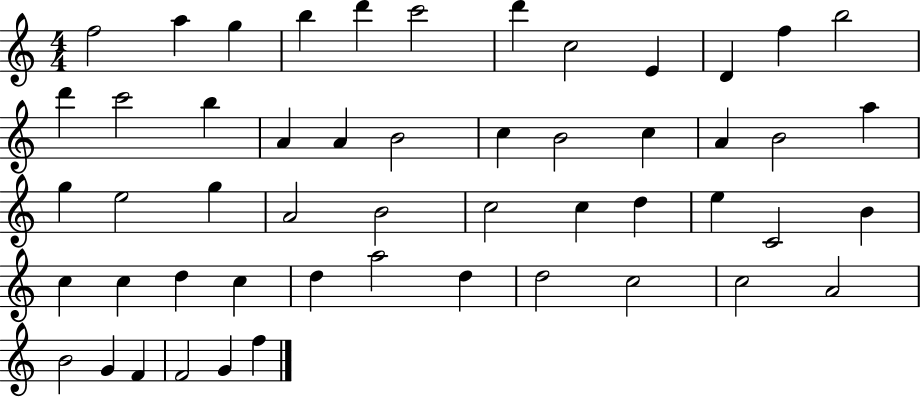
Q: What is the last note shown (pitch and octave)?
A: F5